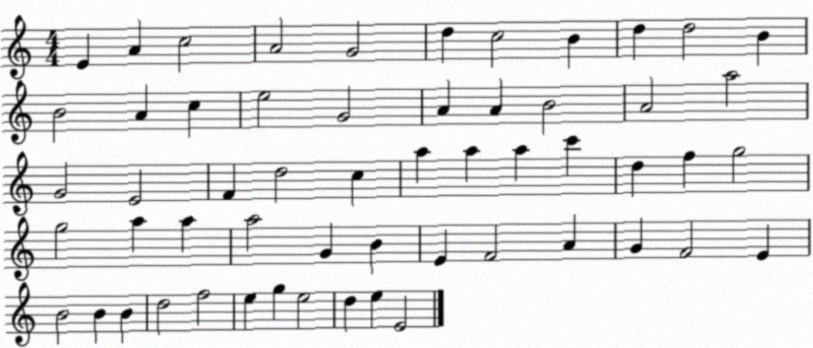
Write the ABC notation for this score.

X:1
T:
M:4/4
L:1/8
K:C
E2 A2 c4 | A4 G4 | d2 c4 B2 | d2 d4 B2 |
B4 A2 c2 | e4 G4 | A2 A2 B4 | A4 a4 |
G4 E4 | F2 d4 c2 | a2 a2 a2 c'2 | d2 f2 g4 |
g4 a2 a2 | a4 G2 B2 | E2 F4 A2 | G2 F4 E2 |
B4 B2 B2 | d4 f4 | e2 g2 e4 | d2 e2 E4 |]